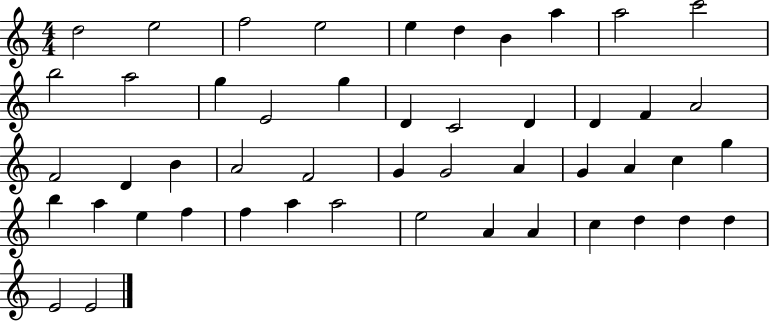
D5/h E5/h F5/h E5/h E5/q D5/q B4/q A5/q A5/h C6/h B5/h A5/h G5/q E4/h G5/q D4/q C4/h D4/q D4/q F4/q A4/h F4/h D4/q B4/q A4/h F4/h G4/q G4/h A4/q G4/q A4/q C5/q G5/q B5/q A5/q E5/q F5/q F5/q A5/q A5/h E5/h A4/q A4/q C5/q D5/q D5/q D5/q E4/h E4/h